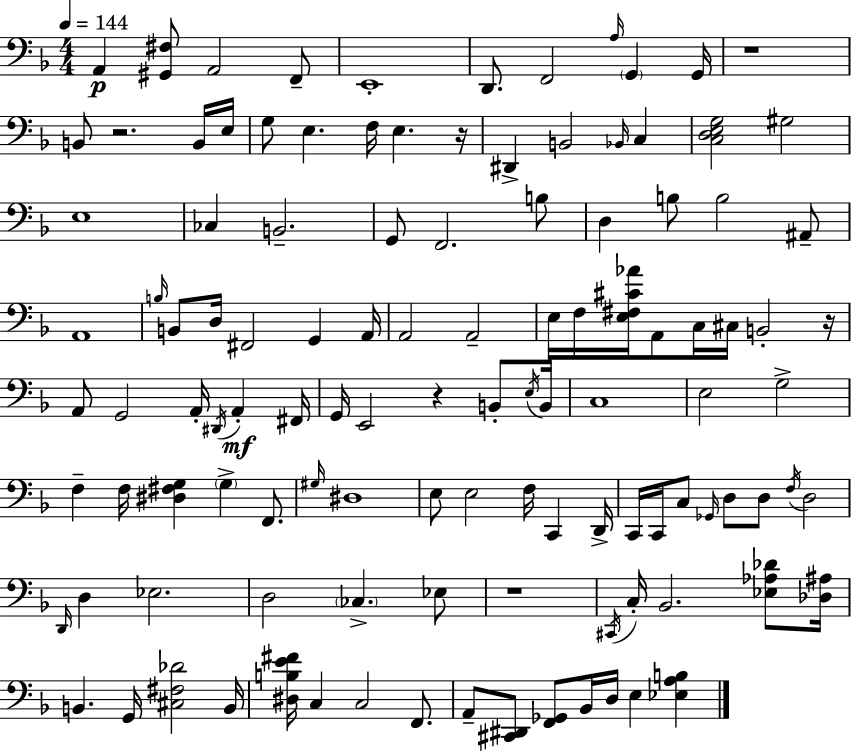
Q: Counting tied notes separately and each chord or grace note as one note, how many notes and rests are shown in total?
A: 115